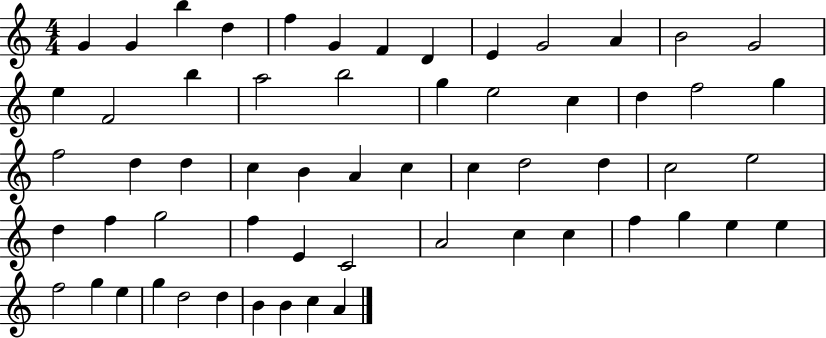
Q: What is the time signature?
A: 4/4